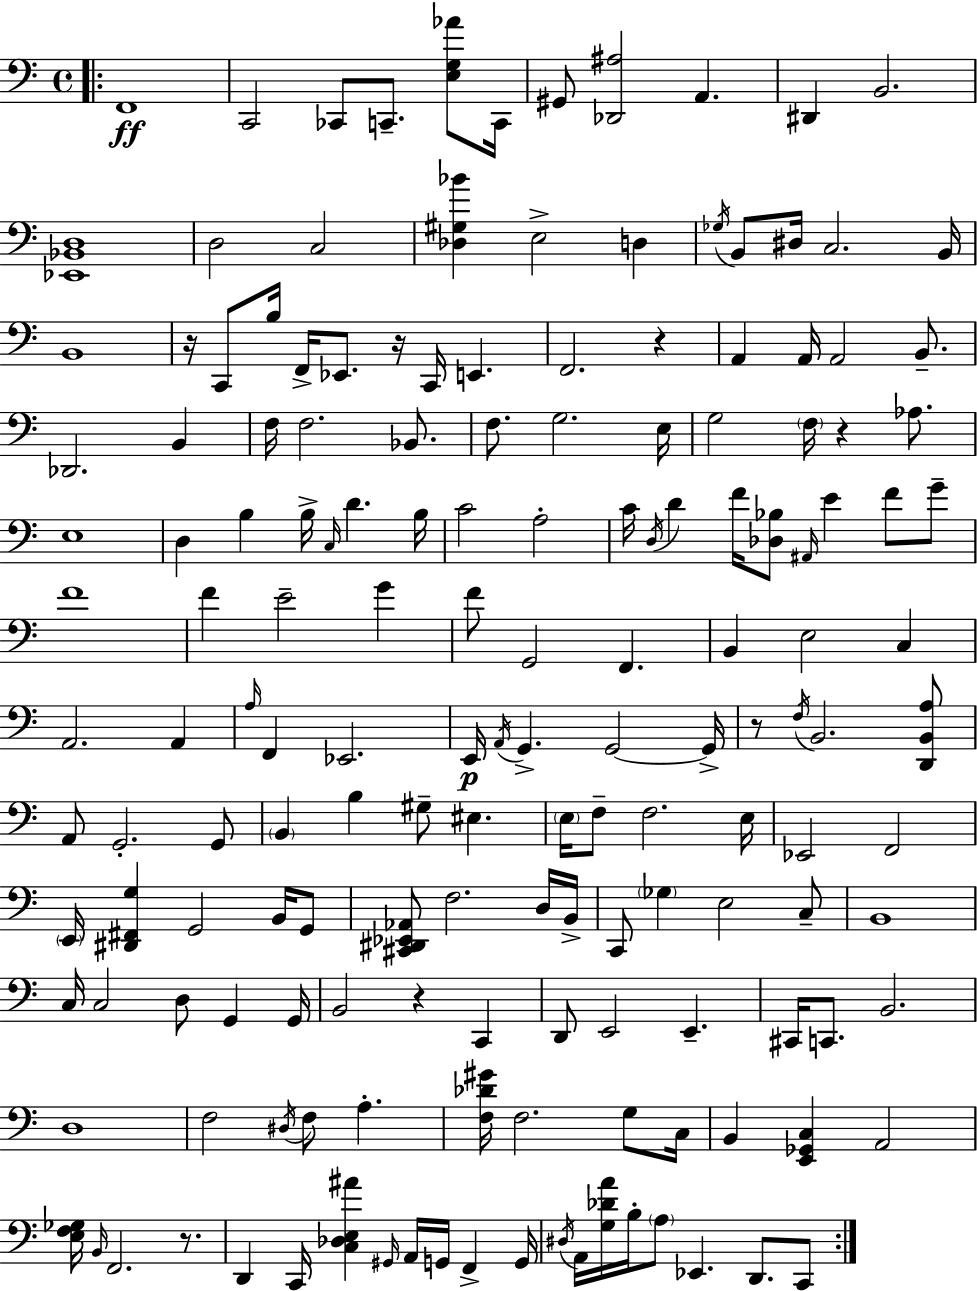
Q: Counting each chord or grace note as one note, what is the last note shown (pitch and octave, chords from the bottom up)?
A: C2